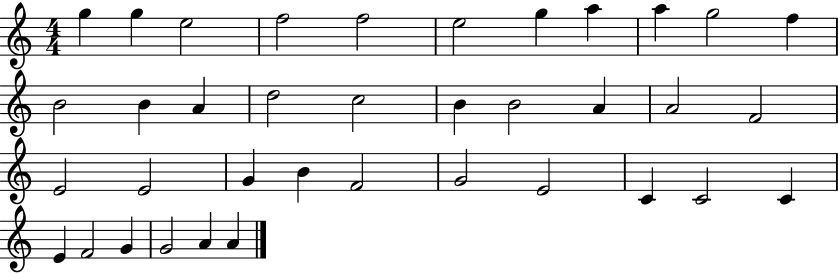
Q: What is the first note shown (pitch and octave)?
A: G5